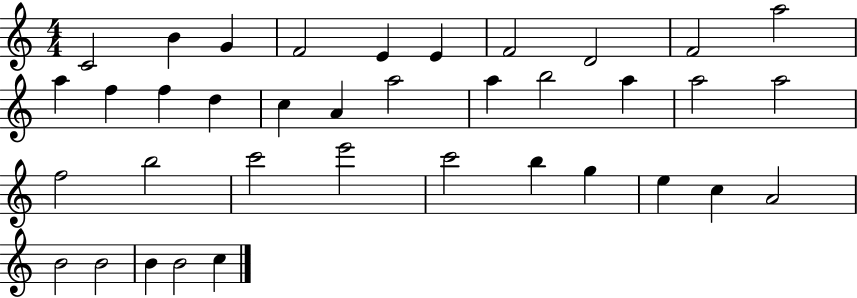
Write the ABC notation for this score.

X:1
T:
M:4/4
L:1/8
K:C
C4 B2 G2 | F4 E2 E2 | F4 D4 | F4 a4 |
a2 f2 f2 d2 | c2 A2 a4 | a2 b4 a2 | a4 a4 |
f4 b4 | c'4 e'4 | c'4 b2 g2 | e2 c2 A4 |
B4 B4 | B2 B4 c2 |]